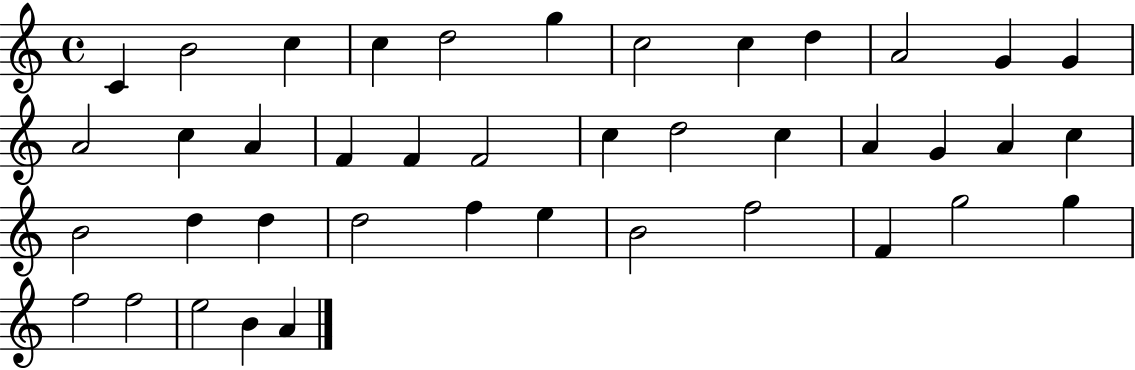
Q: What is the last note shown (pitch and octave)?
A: A4